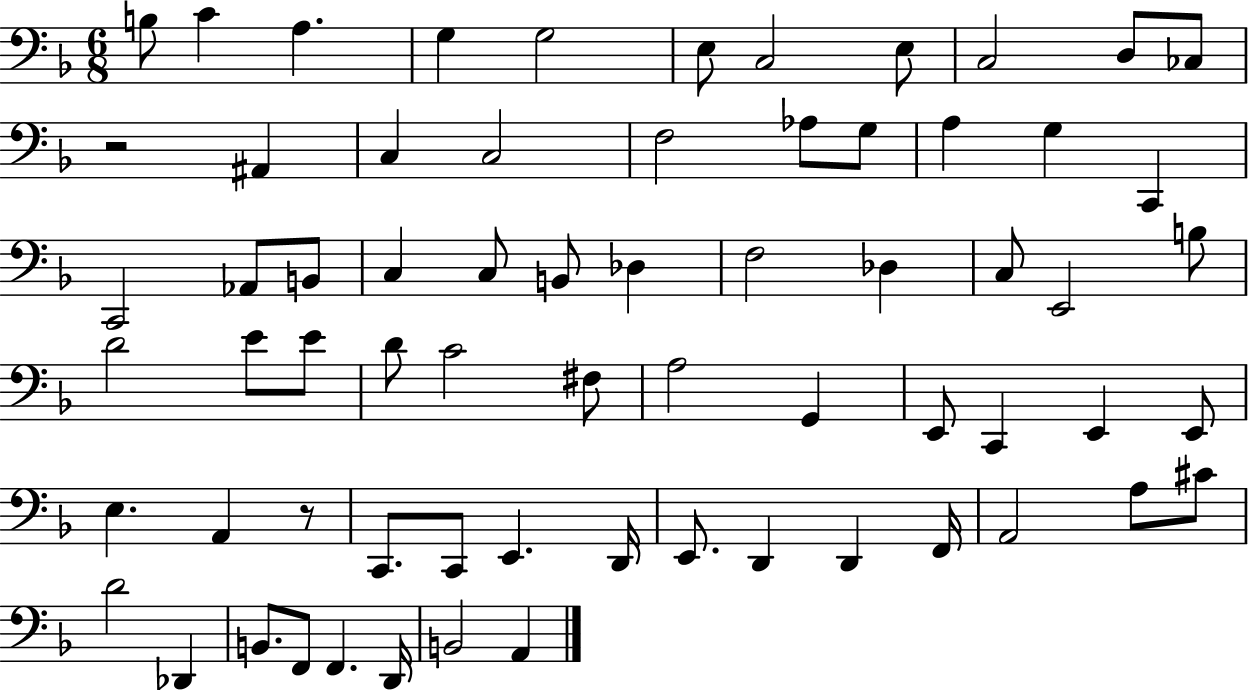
{
  \clef bass
  \numericTimeSignature
  \time 6/8
  \key f \major
  b8 c'4 a4. | g4 g2 | e8 c2 e8 | c2 d8 ces8 | \break r2 ais,4 | c4 c2 | f2 aes8 g8 | a4 g4 c,4 | \break c,2 aes,8 b,8 | c4 c8 b,8 des4 | f2 des4 | c8 e,2 b8 | \break d'2 e'8 e'8 | d'8 c'2 fis8 | a2 g,4 | e,8 c,4 e,4 e,8 | \break e4. a,4 r8 | c,8. c,8 e,4. d,16 | e,8. d,4 d,4 f,16 | a,2 a8 cis'8 | \break d'2 des,4 | b,8. f,8 f,4. d,16 | b,2 a,4 | \bar "|."
}